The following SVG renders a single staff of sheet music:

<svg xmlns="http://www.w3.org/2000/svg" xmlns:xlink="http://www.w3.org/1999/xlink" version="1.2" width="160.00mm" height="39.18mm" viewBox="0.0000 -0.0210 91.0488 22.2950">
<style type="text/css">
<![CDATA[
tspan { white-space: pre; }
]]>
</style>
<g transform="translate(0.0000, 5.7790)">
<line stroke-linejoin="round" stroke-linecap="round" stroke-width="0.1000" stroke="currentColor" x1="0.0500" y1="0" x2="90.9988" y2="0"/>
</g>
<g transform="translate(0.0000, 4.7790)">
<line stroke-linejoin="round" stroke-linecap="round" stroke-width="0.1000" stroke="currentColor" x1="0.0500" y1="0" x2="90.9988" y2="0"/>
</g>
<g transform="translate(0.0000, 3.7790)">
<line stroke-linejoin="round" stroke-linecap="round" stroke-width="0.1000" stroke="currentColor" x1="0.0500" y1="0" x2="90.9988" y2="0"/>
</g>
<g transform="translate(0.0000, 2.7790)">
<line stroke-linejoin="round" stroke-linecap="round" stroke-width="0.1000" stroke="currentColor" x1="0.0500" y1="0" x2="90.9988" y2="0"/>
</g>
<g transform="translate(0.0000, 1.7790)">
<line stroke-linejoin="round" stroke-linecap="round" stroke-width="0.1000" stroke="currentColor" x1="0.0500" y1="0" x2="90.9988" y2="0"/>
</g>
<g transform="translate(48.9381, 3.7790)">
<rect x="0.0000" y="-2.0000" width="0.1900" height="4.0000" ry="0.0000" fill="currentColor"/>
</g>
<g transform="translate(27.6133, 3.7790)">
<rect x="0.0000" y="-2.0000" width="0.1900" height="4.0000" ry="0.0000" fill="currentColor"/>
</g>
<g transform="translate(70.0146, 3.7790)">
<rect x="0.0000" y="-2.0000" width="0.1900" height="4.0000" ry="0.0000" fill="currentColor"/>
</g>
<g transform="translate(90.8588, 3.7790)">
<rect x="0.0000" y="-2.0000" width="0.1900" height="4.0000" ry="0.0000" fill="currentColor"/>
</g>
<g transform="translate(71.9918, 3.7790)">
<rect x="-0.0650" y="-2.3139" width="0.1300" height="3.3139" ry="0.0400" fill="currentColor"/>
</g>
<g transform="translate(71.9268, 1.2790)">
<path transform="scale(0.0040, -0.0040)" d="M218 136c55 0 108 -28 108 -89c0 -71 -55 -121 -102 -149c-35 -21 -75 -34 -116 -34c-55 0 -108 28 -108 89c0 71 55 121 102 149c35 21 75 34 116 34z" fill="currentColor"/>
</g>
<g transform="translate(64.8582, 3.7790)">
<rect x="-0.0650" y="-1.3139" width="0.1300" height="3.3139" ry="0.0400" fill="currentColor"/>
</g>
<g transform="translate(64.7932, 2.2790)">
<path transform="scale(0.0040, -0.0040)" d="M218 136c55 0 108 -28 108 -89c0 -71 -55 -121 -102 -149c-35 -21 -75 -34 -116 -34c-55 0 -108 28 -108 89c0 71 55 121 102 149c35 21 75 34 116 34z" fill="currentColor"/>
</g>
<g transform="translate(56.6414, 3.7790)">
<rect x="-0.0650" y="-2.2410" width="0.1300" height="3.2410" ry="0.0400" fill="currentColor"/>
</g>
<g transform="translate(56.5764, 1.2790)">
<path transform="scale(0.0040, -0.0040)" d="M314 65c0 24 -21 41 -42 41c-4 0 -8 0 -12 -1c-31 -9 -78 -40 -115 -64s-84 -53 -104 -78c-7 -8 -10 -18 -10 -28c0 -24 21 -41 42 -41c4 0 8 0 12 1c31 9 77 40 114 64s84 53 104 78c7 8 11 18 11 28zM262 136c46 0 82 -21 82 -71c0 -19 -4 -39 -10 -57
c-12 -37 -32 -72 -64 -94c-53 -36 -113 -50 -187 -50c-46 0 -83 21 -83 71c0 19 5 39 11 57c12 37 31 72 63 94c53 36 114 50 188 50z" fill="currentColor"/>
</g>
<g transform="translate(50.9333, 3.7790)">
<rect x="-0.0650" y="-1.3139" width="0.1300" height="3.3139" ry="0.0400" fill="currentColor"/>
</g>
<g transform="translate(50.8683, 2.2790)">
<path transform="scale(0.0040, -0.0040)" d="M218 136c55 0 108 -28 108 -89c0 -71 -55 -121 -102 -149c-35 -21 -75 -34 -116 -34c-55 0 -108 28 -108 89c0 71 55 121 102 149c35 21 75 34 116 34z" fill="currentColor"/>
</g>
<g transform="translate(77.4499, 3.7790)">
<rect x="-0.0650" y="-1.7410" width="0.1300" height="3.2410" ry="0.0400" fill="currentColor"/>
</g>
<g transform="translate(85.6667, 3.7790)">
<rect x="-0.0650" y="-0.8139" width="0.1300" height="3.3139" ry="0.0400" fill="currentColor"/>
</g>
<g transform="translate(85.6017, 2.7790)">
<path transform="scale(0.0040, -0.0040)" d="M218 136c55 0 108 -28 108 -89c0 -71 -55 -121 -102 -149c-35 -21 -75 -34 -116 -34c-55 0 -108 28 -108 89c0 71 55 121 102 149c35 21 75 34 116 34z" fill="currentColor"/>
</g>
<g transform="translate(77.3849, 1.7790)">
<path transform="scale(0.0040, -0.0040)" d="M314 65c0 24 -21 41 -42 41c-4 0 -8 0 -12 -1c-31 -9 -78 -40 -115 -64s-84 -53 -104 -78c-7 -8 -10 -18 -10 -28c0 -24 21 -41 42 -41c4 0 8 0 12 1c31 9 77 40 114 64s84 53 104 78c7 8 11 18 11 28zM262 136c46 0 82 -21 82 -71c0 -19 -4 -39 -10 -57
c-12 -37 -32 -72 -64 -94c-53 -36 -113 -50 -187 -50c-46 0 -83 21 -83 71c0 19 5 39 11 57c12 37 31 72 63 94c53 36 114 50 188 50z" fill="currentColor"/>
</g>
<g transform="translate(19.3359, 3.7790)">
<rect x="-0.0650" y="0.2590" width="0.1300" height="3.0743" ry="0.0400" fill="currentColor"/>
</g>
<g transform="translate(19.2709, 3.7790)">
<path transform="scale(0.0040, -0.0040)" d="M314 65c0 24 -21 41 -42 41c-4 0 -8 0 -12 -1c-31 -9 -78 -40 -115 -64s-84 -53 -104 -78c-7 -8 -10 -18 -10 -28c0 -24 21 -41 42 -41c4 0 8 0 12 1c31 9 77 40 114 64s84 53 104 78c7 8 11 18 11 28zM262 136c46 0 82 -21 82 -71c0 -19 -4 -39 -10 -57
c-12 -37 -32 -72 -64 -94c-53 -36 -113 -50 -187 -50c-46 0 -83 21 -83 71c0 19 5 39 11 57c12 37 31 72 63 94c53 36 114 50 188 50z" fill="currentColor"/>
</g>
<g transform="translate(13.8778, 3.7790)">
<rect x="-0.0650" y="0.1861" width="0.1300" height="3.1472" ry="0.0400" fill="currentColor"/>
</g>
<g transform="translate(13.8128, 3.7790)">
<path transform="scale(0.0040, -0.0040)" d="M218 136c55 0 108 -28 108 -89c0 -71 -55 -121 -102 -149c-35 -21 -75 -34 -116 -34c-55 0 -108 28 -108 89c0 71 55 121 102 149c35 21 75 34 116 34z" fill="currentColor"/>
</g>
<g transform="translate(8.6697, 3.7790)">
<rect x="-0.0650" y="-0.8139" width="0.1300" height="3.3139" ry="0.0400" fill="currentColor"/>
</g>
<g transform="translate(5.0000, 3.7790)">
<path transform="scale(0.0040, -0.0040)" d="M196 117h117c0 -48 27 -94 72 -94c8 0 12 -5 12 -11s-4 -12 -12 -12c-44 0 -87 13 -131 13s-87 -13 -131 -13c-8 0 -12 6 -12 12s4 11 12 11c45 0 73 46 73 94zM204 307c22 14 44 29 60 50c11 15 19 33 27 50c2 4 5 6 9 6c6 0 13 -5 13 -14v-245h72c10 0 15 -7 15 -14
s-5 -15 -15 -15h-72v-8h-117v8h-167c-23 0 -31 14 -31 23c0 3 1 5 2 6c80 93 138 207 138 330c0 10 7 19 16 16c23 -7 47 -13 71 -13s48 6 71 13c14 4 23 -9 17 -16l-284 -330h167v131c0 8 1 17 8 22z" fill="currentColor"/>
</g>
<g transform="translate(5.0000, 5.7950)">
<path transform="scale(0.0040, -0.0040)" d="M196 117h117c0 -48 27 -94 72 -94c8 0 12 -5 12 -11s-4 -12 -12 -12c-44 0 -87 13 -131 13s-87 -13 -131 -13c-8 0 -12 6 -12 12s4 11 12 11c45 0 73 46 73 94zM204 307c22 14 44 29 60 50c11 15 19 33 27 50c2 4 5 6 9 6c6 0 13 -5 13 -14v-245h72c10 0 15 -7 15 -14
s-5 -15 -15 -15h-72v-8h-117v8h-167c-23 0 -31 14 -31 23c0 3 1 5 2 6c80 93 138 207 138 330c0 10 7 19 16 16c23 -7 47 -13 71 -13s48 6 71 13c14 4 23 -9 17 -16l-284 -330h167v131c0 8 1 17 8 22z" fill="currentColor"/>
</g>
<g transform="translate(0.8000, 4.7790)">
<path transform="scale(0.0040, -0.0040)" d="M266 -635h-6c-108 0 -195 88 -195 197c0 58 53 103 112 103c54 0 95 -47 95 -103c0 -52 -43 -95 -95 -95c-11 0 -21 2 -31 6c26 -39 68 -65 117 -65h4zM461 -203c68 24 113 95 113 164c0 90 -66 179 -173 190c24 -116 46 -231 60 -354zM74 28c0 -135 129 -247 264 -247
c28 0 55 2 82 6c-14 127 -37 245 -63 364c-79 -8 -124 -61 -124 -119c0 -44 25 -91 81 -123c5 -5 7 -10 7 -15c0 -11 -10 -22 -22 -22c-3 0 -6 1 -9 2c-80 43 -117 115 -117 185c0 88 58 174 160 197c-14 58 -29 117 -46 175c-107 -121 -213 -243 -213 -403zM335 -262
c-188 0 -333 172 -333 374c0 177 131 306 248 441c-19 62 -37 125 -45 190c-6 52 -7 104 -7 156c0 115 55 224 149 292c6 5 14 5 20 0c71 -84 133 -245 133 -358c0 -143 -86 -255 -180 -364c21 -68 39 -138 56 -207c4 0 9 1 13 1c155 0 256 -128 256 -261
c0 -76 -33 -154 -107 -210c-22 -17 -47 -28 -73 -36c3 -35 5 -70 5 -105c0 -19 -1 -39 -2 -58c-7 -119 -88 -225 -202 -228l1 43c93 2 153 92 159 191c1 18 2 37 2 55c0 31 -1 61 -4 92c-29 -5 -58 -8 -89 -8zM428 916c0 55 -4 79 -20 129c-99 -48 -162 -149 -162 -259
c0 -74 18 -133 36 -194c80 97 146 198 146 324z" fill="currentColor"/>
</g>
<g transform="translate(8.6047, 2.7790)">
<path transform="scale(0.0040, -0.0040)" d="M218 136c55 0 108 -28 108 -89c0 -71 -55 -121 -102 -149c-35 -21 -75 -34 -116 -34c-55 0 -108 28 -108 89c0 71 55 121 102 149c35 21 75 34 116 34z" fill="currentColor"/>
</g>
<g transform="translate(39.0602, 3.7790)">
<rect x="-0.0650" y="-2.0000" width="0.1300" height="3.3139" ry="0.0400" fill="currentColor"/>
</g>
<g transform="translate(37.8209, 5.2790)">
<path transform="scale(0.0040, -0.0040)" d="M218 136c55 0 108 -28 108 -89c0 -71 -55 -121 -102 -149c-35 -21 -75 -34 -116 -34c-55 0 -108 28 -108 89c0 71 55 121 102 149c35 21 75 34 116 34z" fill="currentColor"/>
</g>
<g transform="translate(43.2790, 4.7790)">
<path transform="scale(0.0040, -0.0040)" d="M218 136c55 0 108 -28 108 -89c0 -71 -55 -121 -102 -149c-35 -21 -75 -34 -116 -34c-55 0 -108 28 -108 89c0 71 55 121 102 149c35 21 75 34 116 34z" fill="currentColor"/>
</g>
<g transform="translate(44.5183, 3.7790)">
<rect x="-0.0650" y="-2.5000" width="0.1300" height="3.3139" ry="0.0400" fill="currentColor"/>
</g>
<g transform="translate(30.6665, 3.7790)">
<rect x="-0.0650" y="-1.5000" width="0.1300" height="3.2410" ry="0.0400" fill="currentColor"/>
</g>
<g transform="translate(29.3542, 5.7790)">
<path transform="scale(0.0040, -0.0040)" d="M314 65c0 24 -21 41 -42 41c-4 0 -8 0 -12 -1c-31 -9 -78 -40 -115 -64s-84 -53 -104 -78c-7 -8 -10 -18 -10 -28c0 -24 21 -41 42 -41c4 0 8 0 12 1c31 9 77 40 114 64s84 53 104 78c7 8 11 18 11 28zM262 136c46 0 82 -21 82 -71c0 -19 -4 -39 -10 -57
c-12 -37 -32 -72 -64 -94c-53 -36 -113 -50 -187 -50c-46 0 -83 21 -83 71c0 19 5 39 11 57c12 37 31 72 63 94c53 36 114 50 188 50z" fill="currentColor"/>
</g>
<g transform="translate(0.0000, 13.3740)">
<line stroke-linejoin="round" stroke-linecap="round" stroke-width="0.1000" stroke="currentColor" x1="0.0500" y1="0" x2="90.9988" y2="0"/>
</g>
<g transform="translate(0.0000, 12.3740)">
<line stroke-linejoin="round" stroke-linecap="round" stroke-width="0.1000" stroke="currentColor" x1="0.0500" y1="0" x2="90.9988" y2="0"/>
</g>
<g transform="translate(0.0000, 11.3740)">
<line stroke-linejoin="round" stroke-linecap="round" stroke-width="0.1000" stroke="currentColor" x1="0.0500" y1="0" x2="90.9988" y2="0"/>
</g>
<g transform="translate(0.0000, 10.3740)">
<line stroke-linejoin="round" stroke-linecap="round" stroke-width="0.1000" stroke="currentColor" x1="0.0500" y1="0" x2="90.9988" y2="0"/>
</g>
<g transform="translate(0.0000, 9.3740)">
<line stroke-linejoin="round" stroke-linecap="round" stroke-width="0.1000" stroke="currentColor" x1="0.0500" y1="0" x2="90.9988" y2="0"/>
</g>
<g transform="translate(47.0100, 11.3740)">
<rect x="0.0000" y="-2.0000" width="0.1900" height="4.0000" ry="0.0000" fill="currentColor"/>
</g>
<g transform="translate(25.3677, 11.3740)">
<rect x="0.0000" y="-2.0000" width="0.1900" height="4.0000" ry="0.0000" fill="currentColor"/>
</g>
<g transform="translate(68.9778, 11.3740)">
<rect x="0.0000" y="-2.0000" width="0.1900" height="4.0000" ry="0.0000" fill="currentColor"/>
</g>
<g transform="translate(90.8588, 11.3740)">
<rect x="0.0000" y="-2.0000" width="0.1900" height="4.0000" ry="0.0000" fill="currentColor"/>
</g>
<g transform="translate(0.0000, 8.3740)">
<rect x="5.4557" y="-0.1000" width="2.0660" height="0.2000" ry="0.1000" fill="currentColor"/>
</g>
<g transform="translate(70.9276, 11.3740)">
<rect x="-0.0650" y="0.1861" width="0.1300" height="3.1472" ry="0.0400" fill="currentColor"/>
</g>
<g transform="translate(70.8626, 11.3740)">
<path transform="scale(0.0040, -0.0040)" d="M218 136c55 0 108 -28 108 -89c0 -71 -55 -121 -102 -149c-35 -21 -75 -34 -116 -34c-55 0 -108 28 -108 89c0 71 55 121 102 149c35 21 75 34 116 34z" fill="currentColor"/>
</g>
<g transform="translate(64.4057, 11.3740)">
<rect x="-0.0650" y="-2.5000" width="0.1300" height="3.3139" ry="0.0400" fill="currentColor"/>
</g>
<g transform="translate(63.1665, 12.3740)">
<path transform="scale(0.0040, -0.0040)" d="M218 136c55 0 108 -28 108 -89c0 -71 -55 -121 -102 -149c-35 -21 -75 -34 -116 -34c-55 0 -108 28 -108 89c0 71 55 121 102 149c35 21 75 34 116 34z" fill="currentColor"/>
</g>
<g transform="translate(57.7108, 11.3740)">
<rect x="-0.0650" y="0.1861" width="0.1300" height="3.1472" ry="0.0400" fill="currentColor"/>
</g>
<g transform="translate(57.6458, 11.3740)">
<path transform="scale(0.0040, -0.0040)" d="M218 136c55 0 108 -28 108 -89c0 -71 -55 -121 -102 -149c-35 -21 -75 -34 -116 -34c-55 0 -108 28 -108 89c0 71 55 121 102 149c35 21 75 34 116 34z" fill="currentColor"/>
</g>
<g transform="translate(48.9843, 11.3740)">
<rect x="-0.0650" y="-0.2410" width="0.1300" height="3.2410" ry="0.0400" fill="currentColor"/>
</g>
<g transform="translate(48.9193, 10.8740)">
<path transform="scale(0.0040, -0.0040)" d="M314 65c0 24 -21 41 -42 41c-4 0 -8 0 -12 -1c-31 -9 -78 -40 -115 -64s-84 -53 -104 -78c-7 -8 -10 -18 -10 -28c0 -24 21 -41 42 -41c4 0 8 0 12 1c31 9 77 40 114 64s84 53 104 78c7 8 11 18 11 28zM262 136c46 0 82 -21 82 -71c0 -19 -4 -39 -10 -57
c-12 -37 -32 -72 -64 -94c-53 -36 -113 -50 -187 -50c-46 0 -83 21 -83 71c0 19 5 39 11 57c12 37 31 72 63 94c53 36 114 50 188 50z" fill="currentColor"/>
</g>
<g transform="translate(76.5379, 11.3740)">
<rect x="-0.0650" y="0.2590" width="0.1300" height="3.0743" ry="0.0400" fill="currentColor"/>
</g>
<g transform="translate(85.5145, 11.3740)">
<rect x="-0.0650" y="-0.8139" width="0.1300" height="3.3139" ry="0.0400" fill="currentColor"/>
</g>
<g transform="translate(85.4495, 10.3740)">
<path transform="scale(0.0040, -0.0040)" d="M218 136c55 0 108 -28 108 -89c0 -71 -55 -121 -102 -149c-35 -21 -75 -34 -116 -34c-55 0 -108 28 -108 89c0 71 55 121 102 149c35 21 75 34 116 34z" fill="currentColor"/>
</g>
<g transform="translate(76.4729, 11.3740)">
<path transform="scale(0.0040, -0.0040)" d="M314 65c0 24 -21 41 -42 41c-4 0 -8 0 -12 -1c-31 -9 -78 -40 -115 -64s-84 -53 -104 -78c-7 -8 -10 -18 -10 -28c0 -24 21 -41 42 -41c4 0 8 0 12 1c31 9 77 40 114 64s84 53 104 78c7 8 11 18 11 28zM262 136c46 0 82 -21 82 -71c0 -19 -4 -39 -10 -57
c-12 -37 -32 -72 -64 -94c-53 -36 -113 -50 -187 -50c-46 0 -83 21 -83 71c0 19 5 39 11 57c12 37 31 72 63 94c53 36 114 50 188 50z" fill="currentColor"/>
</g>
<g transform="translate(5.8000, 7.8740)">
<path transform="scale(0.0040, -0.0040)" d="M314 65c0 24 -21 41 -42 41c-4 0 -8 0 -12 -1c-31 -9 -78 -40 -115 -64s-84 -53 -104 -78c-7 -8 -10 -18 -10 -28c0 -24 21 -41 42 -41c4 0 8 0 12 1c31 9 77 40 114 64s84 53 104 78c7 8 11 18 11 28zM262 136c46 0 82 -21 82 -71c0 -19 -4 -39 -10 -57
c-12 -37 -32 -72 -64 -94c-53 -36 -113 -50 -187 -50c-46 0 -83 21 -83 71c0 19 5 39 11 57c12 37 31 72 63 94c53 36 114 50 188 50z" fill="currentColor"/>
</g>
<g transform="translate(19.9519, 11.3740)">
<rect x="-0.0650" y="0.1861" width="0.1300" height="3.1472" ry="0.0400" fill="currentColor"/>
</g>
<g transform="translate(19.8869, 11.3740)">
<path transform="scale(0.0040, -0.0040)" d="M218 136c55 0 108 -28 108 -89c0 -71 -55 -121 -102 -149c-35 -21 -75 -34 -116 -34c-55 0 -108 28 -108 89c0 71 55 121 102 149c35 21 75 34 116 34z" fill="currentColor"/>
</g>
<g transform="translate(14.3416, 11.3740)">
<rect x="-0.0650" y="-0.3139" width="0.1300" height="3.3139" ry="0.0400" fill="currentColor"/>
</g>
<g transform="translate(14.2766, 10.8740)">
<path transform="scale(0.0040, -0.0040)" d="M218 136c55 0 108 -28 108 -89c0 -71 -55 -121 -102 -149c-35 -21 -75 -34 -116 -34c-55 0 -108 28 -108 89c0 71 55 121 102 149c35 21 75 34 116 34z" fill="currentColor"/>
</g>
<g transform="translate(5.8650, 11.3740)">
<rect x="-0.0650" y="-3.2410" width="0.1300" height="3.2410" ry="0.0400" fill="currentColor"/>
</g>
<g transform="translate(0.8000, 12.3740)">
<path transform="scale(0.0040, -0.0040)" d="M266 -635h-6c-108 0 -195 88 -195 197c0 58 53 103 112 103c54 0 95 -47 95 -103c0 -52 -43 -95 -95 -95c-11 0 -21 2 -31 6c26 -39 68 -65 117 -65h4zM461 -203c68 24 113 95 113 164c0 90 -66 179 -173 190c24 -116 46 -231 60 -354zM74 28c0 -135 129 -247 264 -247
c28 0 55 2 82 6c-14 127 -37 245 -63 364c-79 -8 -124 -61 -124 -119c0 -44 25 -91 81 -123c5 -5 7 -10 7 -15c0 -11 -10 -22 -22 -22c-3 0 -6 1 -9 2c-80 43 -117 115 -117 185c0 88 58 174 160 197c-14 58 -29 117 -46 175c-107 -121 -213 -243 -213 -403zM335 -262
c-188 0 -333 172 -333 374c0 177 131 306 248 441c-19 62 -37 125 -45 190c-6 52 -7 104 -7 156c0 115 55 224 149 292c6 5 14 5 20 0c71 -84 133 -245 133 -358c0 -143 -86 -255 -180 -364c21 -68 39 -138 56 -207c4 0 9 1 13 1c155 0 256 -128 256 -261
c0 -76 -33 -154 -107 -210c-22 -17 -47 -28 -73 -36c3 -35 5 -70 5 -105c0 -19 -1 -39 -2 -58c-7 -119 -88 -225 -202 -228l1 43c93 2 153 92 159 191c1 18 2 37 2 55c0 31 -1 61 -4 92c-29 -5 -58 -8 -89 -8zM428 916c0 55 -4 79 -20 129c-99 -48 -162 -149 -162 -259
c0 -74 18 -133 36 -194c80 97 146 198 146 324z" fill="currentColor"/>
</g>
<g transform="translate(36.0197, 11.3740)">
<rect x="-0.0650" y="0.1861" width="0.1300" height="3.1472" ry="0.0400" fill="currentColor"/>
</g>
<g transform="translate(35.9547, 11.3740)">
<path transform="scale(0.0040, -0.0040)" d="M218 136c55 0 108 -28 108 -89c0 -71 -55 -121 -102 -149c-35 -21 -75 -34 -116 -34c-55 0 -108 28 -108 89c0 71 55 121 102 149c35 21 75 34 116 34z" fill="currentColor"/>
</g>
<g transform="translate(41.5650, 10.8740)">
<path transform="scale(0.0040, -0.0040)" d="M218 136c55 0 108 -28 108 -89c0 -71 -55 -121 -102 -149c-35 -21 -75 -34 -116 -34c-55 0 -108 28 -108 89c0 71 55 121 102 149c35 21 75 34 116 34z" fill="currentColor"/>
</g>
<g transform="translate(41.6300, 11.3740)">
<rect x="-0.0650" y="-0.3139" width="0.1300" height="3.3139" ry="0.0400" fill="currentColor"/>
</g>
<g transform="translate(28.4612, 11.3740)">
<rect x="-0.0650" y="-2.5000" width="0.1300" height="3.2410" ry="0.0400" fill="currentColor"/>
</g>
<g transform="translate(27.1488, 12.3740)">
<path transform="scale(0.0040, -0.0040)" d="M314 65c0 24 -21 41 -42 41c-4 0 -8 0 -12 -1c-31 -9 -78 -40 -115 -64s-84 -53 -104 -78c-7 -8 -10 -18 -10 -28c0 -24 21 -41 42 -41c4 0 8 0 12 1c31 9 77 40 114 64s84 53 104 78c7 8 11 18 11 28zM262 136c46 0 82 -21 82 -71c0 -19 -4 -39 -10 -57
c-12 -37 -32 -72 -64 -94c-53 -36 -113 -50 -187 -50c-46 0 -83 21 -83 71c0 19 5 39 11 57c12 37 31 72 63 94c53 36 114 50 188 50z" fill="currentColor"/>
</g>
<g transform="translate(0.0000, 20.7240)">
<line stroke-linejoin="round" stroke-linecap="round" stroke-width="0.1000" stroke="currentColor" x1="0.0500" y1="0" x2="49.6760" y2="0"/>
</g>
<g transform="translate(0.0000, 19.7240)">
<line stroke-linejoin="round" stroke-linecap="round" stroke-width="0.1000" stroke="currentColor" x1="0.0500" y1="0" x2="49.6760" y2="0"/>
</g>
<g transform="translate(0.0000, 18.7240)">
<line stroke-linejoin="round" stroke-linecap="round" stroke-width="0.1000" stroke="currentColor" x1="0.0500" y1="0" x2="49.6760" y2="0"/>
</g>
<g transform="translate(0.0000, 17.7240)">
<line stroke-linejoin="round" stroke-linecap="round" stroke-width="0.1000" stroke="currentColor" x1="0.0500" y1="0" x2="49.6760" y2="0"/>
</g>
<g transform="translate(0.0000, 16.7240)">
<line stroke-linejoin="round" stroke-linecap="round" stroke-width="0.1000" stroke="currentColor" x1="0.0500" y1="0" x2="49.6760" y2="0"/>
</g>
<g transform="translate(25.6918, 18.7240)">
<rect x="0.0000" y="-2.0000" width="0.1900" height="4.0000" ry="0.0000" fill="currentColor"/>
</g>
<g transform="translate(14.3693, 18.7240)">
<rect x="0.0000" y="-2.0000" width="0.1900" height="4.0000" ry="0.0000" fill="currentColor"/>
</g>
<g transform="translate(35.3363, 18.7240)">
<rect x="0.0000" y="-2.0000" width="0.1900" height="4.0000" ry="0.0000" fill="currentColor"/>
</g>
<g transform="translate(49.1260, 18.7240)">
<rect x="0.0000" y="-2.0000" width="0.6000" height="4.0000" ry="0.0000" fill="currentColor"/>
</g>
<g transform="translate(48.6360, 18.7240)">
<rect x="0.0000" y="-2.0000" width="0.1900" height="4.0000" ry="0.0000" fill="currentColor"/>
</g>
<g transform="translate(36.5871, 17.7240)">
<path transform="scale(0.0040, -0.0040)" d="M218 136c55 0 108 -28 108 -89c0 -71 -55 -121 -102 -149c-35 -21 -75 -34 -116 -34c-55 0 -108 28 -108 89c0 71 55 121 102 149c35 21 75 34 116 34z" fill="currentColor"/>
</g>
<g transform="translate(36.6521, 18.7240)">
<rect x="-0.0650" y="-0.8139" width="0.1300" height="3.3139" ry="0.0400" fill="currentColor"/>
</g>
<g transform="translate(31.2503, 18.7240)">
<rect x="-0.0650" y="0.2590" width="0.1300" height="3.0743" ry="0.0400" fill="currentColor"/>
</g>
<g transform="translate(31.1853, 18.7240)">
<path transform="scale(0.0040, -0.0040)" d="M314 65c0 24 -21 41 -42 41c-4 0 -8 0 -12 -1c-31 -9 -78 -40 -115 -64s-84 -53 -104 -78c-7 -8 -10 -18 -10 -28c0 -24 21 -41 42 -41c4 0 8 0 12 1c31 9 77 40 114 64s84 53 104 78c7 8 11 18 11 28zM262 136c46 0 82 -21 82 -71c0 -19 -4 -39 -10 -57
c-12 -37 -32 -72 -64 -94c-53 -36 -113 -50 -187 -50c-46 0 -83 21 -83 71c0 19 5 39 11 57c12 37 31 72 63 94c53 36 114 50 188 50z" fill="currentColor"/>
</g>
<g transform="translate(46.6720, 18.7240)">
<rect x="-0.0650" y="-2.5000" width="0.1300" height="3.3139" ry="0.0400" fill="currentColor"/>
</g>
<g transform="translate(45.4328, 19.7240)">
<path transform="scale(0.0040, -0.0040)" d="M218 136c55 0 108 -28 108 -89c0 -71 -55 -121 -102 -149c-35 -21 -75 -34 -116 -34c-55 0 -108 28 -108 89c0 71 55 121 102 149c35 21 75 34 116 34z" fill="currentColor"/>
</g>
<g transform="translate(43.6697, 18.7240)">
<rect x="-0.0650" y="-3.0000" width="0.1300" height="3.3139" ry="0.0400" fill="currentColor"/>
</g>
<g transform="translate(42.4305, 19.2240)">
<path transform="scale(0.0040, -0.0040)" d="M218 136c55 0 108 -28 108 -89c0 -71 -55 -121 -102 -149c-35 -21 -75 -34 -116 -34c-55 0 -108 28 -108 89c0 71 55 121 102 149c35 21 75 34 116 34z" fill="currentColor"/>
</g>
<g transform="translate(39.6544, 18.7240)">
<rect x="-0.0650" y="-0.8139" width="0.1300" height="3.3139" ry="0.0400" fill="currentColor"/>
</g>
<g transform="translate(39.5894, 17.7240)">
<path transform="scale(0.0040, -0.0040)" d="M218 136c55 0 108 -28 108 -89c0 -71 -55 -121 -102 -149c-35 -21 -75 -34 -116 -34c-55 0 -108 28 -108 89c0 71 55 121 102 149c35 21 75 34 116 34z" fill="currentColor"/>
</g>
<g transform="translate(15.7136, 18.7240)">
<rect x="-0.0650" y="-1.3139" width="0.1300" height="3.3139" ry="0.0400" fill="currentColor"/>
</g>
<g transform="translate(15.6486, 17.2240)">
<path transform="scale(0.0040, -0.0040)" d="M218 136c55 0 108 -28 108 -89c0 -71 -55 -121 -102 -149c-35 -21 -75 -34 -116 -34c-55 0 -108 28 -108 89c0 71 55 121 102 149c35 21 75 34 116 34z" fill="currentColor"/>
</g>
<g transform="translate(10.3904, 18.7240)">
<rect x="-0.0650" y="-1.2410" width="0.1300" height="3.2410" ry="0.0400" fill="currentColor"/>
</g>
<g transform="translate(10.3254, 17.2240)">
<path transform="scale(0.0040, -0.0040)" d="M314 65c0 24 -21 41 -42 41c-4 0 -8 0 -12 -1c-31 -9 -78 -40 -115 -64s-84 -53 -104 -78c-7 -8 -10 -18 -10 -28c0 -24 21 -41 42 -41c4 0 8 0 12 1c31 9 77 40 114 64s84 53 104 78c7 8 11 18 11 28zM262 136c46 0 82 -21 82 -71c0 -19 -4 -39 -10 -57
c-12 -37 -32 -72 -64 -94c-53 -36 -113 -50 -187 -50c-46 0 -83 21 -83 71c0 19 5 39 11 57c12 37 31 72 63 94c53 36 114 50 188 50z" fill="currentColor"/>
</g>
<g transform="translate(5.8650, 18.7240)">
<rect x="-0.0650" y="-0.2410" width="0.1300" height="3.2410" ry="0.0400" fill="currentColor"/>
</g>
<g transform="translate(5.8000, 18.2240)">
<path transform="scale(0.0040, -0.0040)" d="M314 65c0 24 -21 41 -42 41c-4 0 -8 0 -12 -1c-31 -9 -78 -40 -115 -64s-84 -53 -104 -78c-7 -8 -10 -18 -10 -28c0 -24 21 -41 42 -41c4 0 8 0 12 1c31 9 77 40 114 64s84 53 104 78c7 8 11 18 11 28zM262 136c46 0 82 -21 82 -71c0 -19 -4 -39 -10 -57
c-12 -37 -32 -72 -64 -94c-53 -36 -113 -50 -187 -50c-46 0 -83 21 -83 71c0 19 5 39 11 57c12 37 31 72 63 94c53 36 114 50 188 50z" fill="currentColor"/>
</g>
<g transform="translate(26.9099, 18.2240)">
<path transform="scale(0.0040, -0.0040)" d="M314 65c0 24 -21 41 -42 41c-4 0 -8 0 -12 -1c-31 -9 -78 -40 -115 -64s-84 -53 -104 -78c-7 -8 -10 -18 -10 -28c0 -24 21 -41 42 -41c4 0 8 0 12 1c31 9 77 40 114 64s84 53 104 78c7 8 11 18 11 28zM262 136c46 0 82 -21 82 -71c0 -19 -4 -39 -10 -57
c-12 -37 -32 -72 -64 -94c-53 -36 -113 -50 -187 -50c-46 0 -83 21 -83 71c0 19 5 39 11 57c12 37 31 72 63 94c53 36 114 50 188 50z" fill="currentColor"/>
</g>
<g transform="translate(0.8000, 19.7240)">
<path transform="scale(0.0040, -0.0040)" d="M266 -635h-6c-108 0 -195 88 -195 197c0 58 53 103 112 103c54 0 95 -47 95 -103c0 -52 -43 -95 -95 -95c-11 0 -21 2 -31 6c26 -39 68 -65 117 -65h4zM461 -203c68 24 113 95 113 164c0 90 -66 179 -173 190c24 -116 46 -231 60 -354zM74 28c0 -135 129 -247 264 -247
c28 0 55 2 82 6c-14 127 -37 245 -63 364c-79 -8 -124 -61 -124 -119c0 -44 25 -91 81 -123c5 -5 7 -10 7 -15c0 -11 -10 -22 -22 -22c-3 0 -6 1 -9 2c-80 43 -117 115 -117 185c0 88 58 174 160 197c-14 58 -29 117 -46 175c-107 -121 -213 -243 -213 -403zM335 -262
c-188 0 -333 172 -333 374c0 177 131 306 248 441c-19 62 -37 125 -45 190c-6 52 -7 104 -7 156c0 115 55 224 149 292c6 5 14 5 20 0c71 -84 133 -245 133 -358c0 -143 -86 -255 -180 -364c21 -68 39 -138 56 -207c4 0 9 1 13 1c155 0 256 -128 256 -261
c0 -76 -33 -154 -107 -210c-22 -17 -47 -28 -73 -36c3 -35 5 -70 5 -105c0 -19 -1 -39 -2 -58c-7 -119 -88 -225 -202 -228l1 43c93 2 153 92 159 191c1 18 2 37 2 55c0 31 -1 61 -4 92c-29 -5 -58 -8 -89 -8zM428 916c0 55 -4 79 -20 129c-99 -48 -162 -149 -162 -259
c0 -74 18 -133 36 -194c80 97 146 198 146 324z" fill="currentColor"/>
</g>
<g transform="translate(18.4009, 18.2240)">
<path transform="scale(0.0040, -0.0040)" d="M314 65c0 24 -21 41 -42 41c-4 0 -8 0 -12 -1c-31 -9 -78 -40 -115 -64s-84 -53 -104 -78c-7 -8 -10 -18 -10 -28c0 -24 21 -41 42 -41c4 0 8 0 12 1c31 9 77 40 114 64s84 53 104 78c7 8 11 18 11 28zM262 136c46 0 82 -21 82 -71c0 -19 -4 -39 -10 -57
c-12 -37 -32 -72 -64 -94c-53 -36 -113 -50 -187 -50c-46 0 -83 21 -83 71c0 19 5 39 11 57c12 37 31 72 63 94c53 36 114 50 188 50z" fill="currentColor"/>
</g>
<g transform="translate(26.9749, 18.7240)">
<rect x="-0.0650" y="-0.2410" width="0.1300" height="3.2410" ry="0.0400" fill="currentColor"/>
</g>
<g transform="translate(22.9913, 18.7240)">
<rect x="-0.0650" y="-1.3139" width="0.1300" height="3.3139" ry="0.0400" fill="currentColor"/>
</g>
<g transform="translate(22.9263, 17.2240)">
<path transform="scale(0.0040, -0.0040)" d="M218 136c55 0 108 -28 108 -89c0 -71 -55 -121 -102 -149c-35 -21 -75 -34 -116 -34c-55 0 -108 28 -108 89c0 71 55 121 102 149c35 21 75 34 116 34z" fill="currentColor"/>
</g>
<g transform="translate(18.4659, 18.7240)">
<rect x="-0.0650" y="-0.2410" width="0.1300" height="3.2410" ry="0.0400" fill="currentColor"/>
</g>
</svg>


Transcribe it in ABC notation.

X:1
T:
M:4/4
L:1/8
K:C
d2 B2 B4 | E4 F2 G2 | e2 g4 e2 | g2 f4 d2 |
b4 c2 B2 | G4 B2 c2 | c4 B2 G2 | B2 B4 d2 |
c4 e4 | e2 c4 e2 | c4 B4 | d2 d2 A2 G2 |]